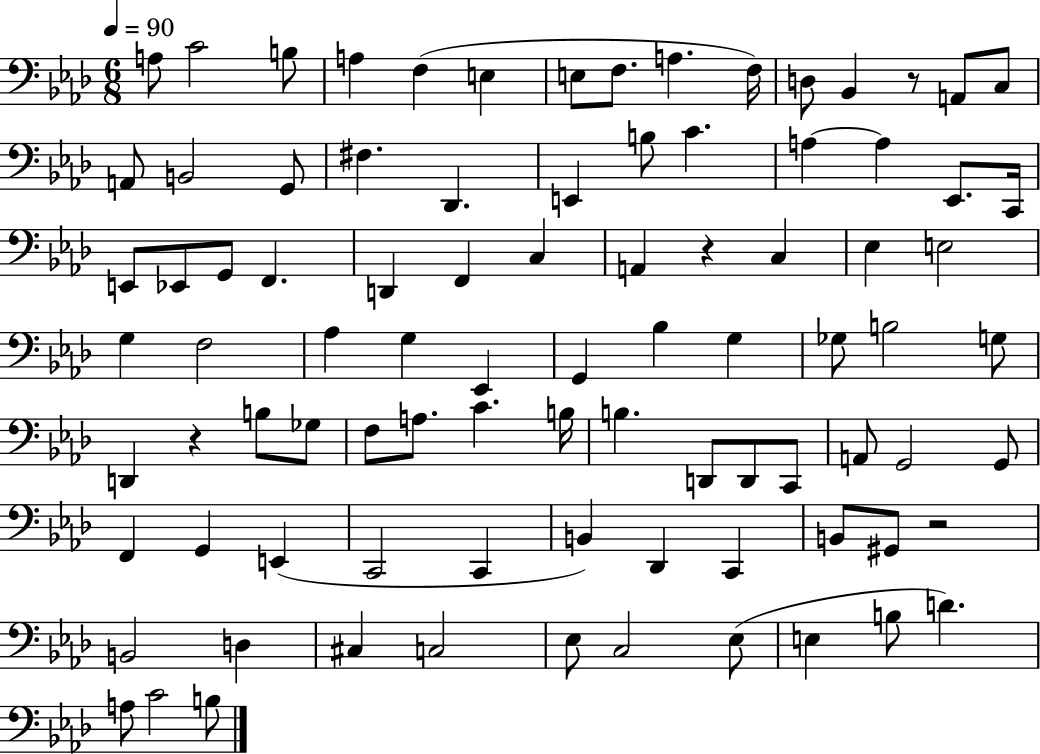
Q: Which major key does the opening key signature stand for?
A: Ab major